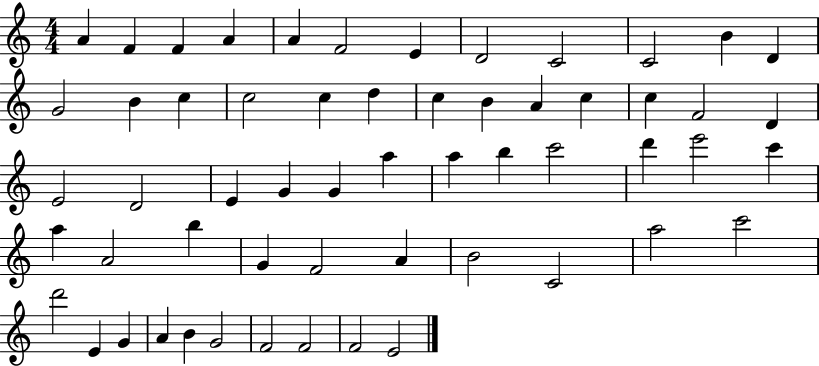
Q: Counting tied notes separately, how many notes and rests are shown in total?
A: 57